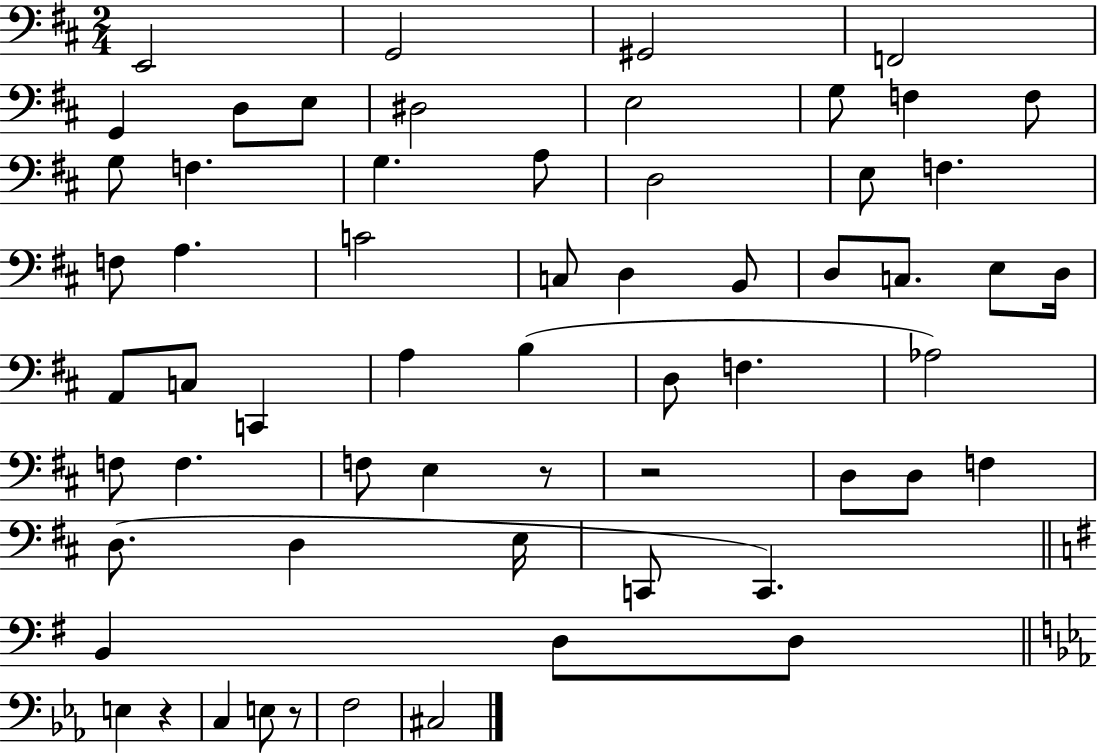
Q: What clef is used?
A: bass